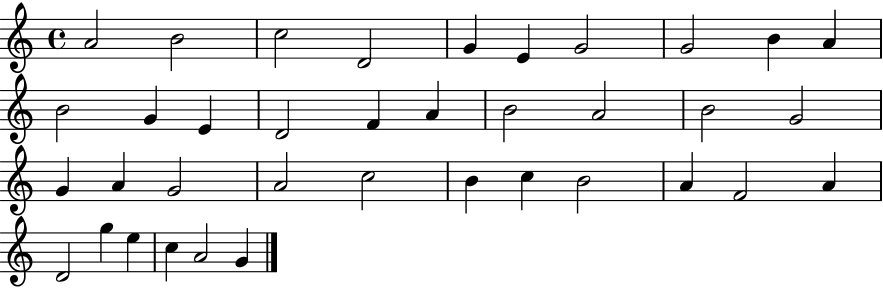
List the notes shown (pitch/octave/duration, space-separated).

A4/h B4/h C5/h D4/h G4/q E4/q G4/h G4/h B4/q A4/q B4/h G4/q E4/q D4/h F4/q A4/q B4/h A4/h B4/h G4/h G4/q A4/q G4/h A4/h C5/h B4/q C5/q B4/h A4/q F4/h A4/q D4/h G5/q E5/q C5/q A4/h G4/q